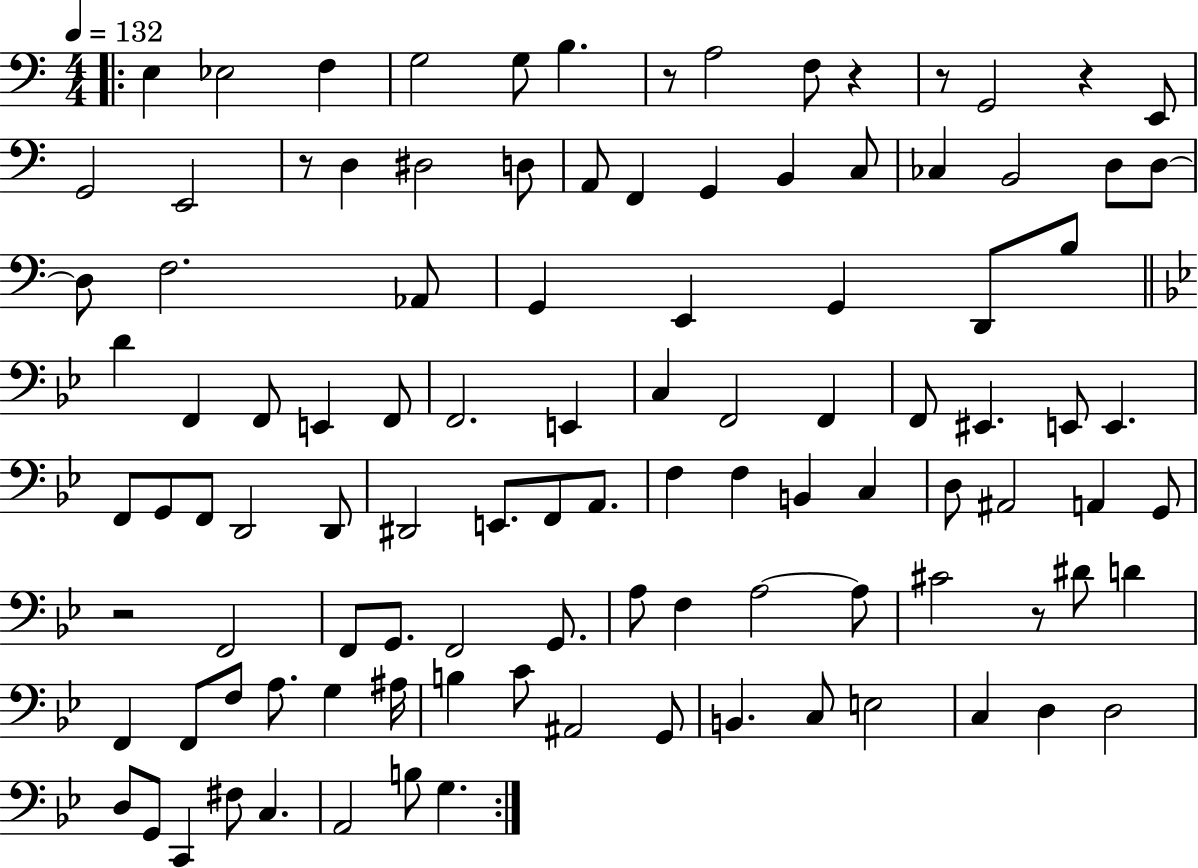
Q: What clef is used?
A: bass